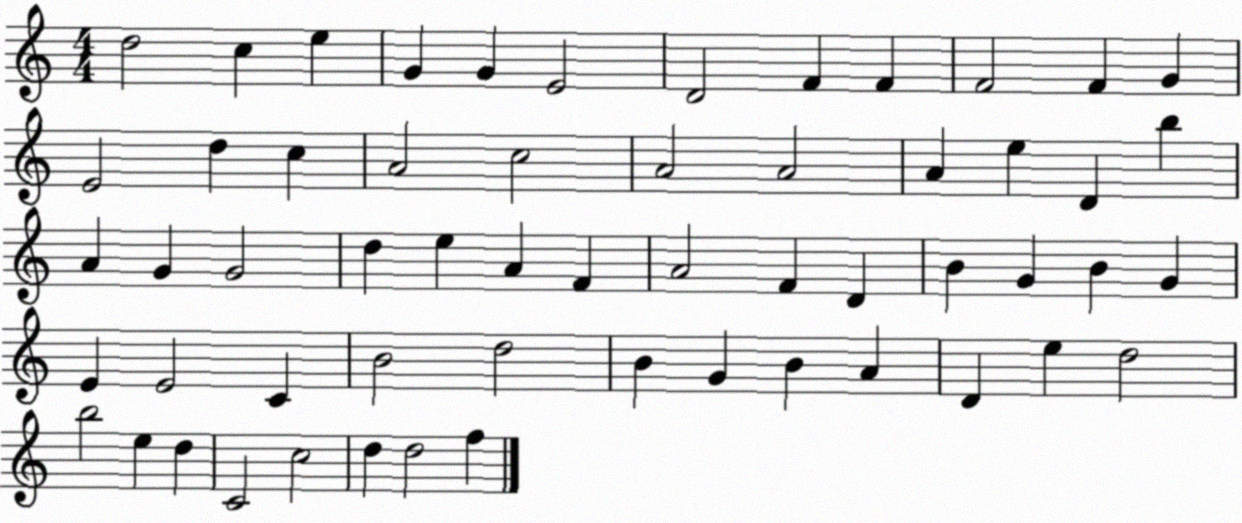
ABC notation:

X:1
T:
M:4/4
L:1/8
K:C
d4 c2 e2 | G2 G2 E4 | D4 F2 F2 | F4 F2 G2 |
E4 d2 c2 | A4 c4 | A4 A4 | A2 e2 D2 b2 |
A2 G2 G4 | d2 e2 A2 F2 | A4 F2 D2 | B2 G2 B2 G2 |
E2 E4 C2 | B4 d4 | B2 G2 B2 A2 | D2 e2 d4 |
b4 e2 d2 | C4 c4 | d2 d4 f2 |]